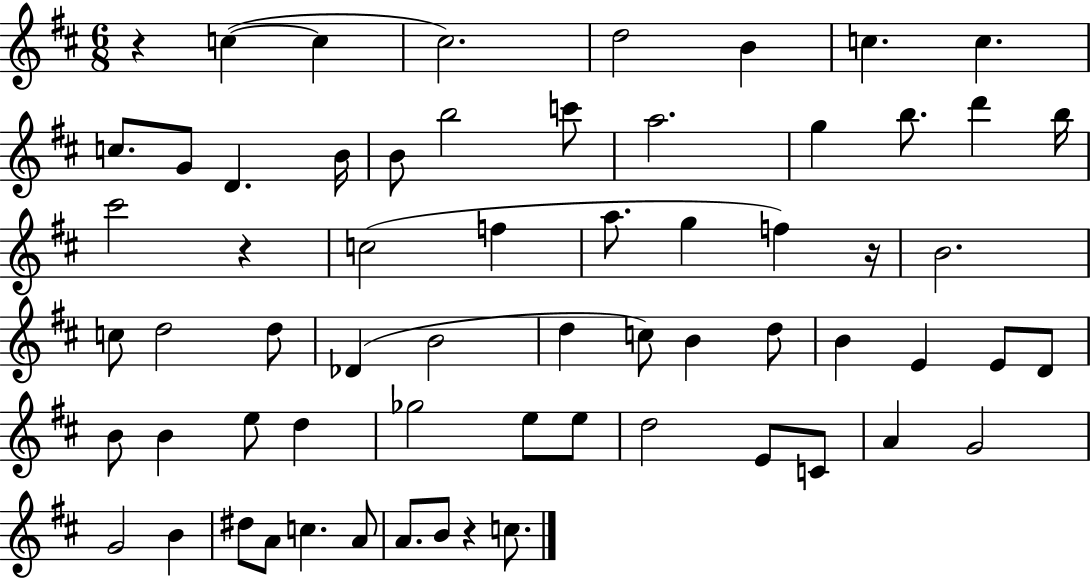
X:1
T:
M:6/8
L:1/8
K:D
z2 (=c2- =c2 | c6) | d4 B2 | =c3 =c3 |
=c3/2 G D3 B/2 | B b4 =c' | a6 | g2 b3/2 d'2 b/2 |
c'4 z2 | (=c4 =f2 | a3/2 g2 =f2) z/2 | B6 |
=c d4 d | (_D2 B4 | d2 =c) B2 d | B2 E2 E D |
B B2 e d2 | _g4 e e | d4 E =C | A2 G4 |
G4 B2 | ^d A =c3 A | A3/2 B z2 =c3/2 |]